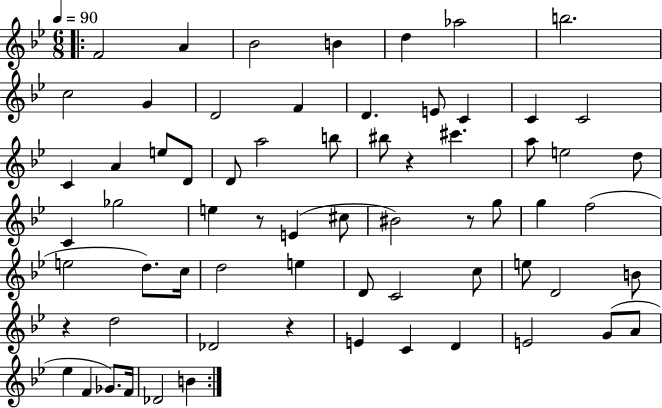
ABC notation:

X:1
T:
M:6/8
L:1/8
Q:1/4=90
K:Bb
|: F4 A2 | B4 =B2 | d2 _a4 | =b6 |
c4 G2 | D4 F2 | D3 =E C2 | C2 C4 |
C2 A2 =e D | D a4 =b | ^b z2 ^c'3 | a =e4 d |
C2 _g4 | =e2 z (=E2 ^c | ^B4) z g | g2 (f4 |
=e4 d3/2) c/2 | d4 =e2 | D C4 c | =e D4 =B |
z2 d4 | _D4 z2 | =E2 C2 D2 | =E4 (G A |
e2 F2 _G3/2) F/2 | _D4 =B2 :|